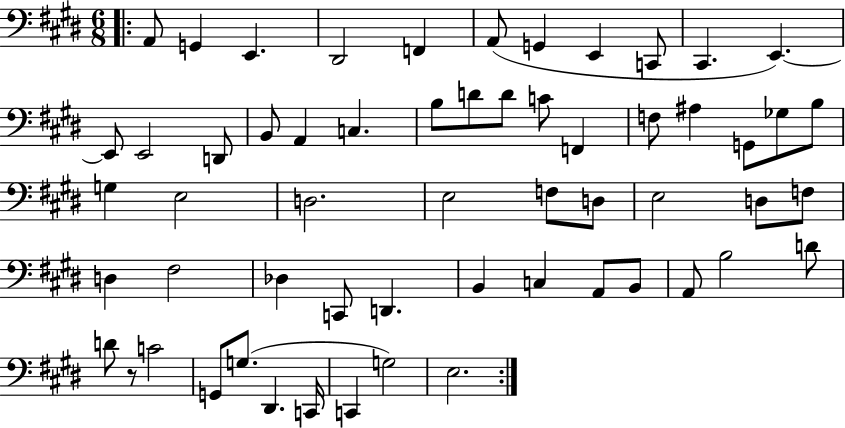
A2/e G2/q E2/q. D#2/h F2/q A2/e G2/q E2/q C2/e C#2/q. E2/q. E2/e E2/h D2/e B2/e A2/q C3/q. B3/e D4/e D4/e C4/e F2/q F3/e A#3/q G2/e Gb3/e B3/e G3/q E3/h D3/h. E3/h F3/e D3/e E3/h D3/e F3/e D3/q F#3/h Db3/q C2/e D2/q. B2/q C3/q A2/e B2/e A2/e B3/h D4/e D4/e R/e C4/h G2/e G3/e. D#2/q. C2/s C2/q G3/h E3/h.